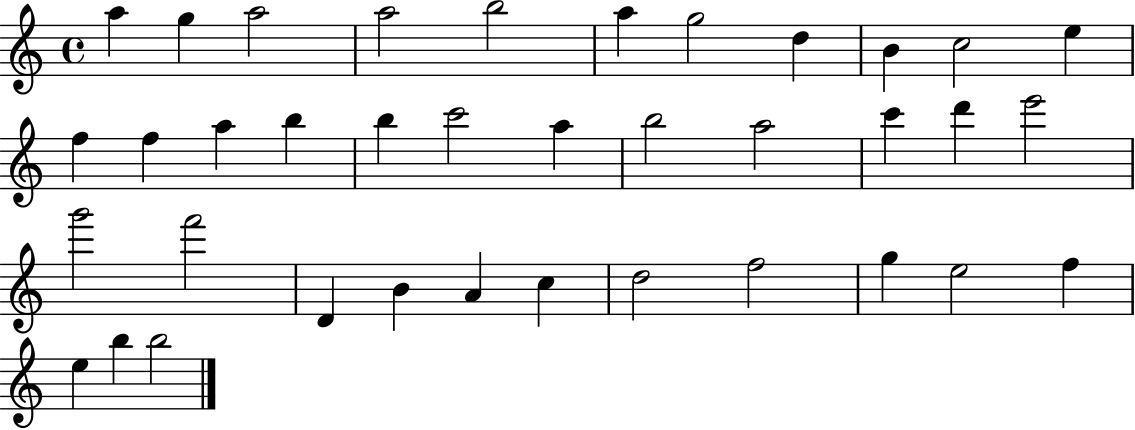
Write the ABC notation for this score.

X:1
T:
M:C
L:1/8
K:C
a2 g2 a4 | a4 b4 | a2 g4 d2 | B2 c4 e2 |
f2 f2 a2 b2 | b2 c'4 a2 | b4 a4 | c'2 d'2 e'4 |
g'4 f'4 | D2 B2 A2 c2 | d4 f4 | g2 e4 f2 |
e2 b2 b4 |]